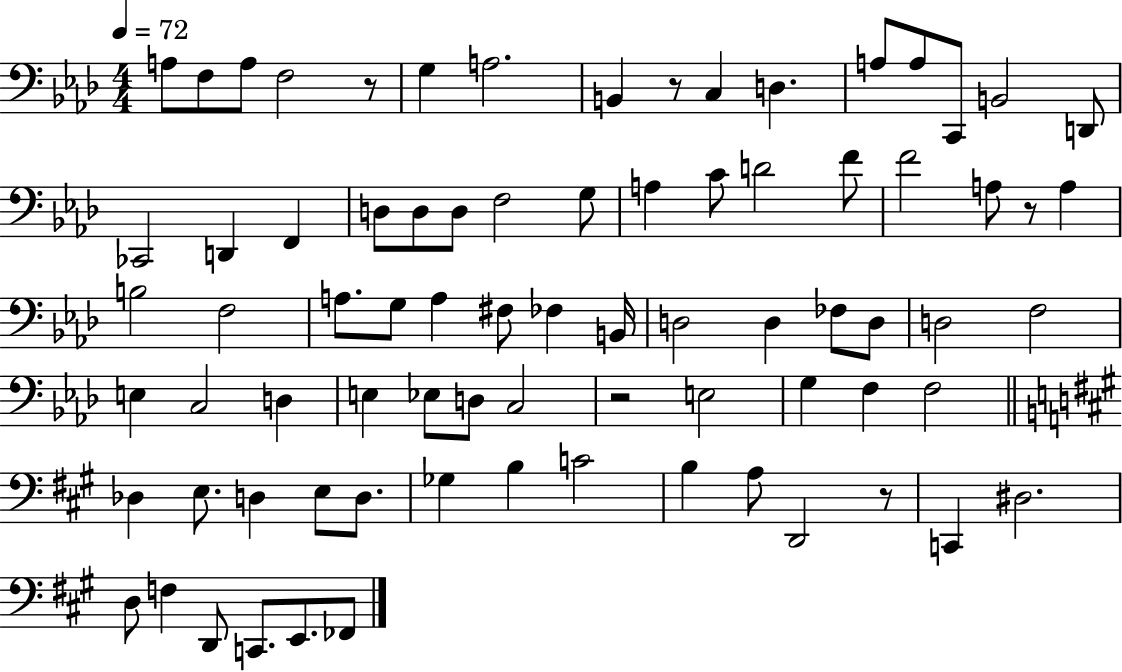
A3/e F3/e A3/e F3/h R/e G3/q A3/h. B2/q R/e C3/q D3/q. A3/e A3/e C2/e B2/h D2/e Cb2/h D2/q F2/q D3/e D3/e D3/e F3/h G3/e A3/q C4/e D4/h F4/e F4/h A3/e R/e A3/q B3/h F3/h A3/e. G3/e A3/q F#3/e Fb3/q B2/s D3/h D3/q Fb3/e D3/e D3/h F3/h E3/q C3/h D3/q E3/q Eb3/e D3/e C3/h R/h E3/h G3/q F3/q F3/h Db3/q E3/e. D3/q E3/e D3/e. Gb3/q B3/q C4/h B3/q A3/e D2/h R/e C2/q D#3/h. D3/e F3/q D2/e C2/e. E2/e. Fb2/e